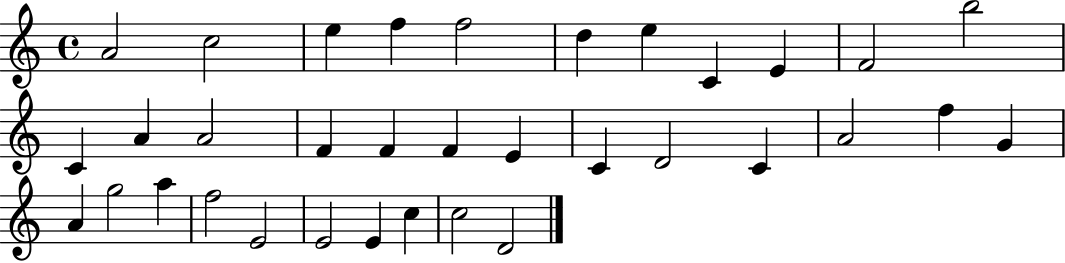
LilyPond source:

{
  \clef treble
  \time 4/4
  \defaultTimeSignature
  \key c \major
  a'2 c''2 | e''4 f''4 f''2 | d''4 e''4 c'4 e'4 | f'2 b''2 | \break c'4 a'4 a'2 | f'4 f'4 f'4 e'4 | c'4 d'2 c'4 | a'2 f''4 g'4 | \break a'4 g''2 a''4 | f''2 e'2 | e'2 e'4 c''4 | c''2 d'2 | \break \bar "|."
}